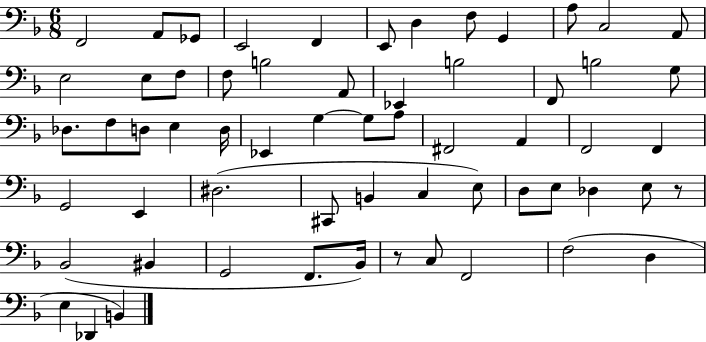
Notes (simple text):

F2/h A2/e Gb2/e E2/h F2/q E2/e D3/q F3/e G2/q A3/e C3/h A2/e E3/h E3/e F3/e F3/e B3/h A2/e Eb2/q B3/h F2/e B3/h G3/e Db3/e. F3/e D3/e E3/q D3/s Eb2/q G3/q G3/e A3/e F#2/h A2/q F2/h F2/q G2/h E2/q D#3/h. C#2/e B2/q C3/q E3/e D3/e E3/e Db3/q E3/e R/e Bb2/h B#2/q G2/h F2/e. Bb2/s R/e C3/e F2/h F3/h D3/q E3/q Db2/q B2/q